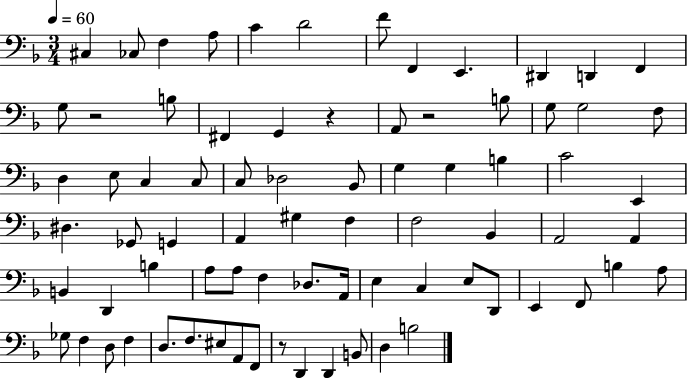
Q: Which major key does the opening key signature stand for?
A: F major